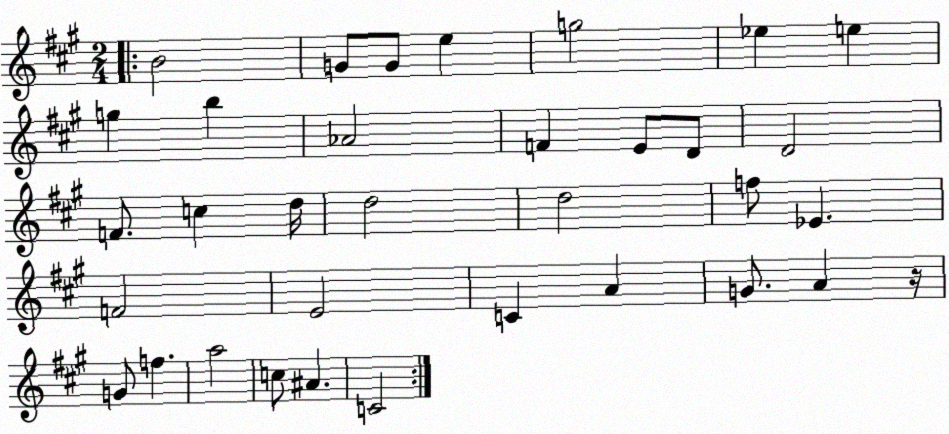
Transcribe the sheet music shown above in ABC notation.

X:1
T:
M:2/4
L:1/8
K:A
|: B4 | =G =G e2 | =g4 | _e2 =e2 |
=g2 b2 | _A4 | =F2 E D | D4 |
=F3/2 =c2 d/2 | d4 | d4 | =f _E3 |
=F4 | E4 | =C2 A2 | =G3/2 A2 z/2 |
=G =f3 | a4 | =c ^A3 | =C4 :|